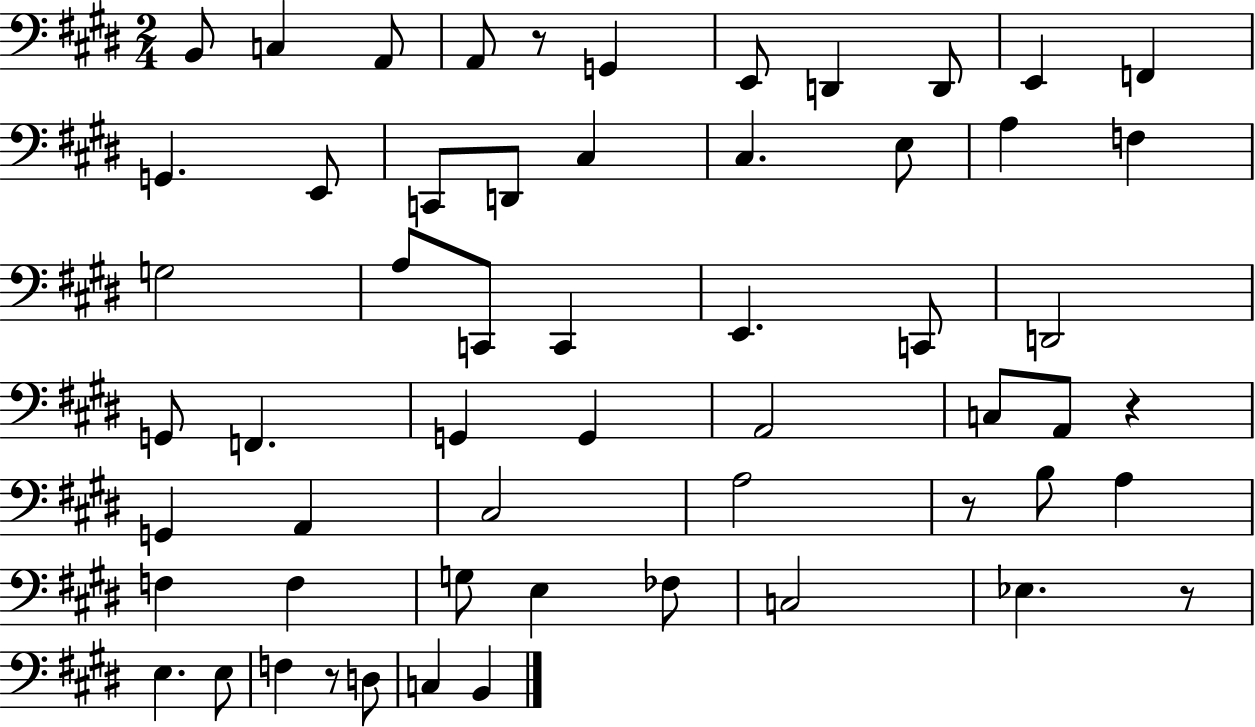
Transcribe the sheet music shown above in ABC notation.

X:1
T:
M:2/4
L:1/8
K:E clef=bass
B,, =C,2 A,, | A,, z =G,,2 | E,, =D,,2 =D,, | E,,2 =F,,2 |
=G,,3 E,, | =C,, =D,, ^C,2 | C,3 E, | A,2 =F,2 |
=G,4 | A, =C,, =C,,2 | E,,3 =C,, | =D,,4 |
=G,, =F,,3 | =G,,2 =G,,2 | A,,4 | =C, A,, z2 |
=G,,2 A,,2 | C,4 | A,4 | z B, A,2 |
=F,2 =F,2 | =G, E,2 _F, | =C,4 | _E,3 z |
E,3 E, | =F,2 z =D, | =C,2 B,,2 |]